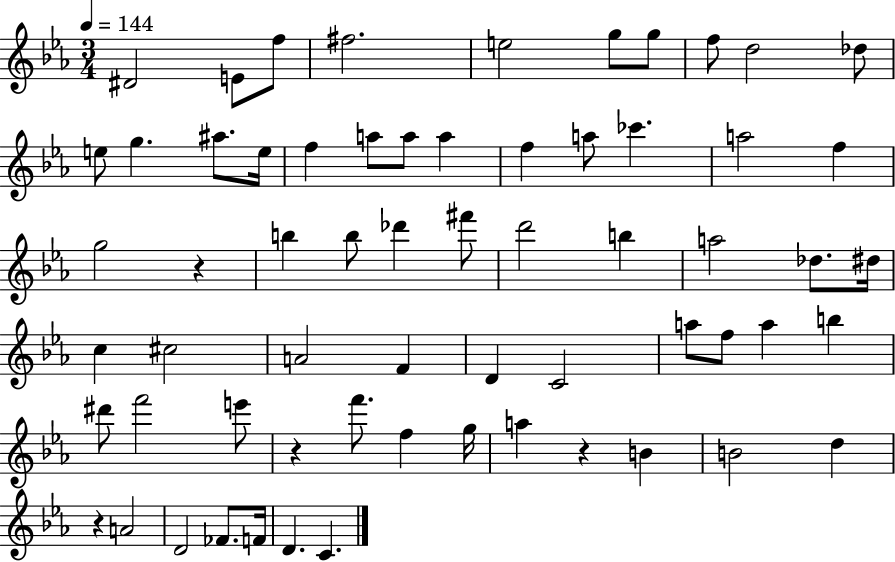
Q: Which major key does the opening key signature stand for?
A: Eb major